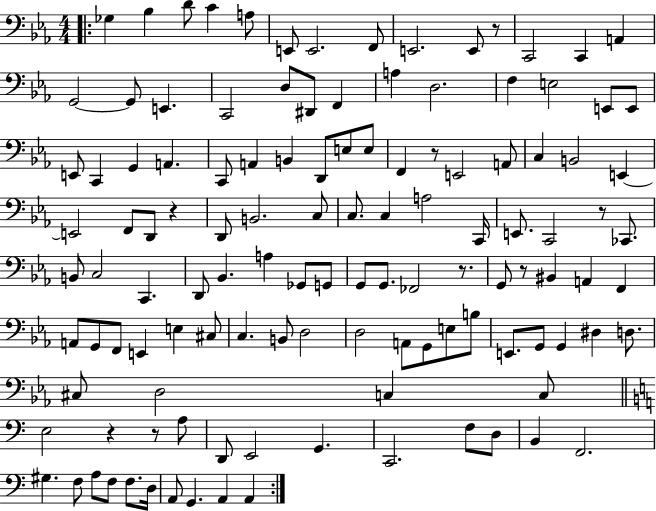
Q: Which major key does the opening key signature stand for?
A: Eb major